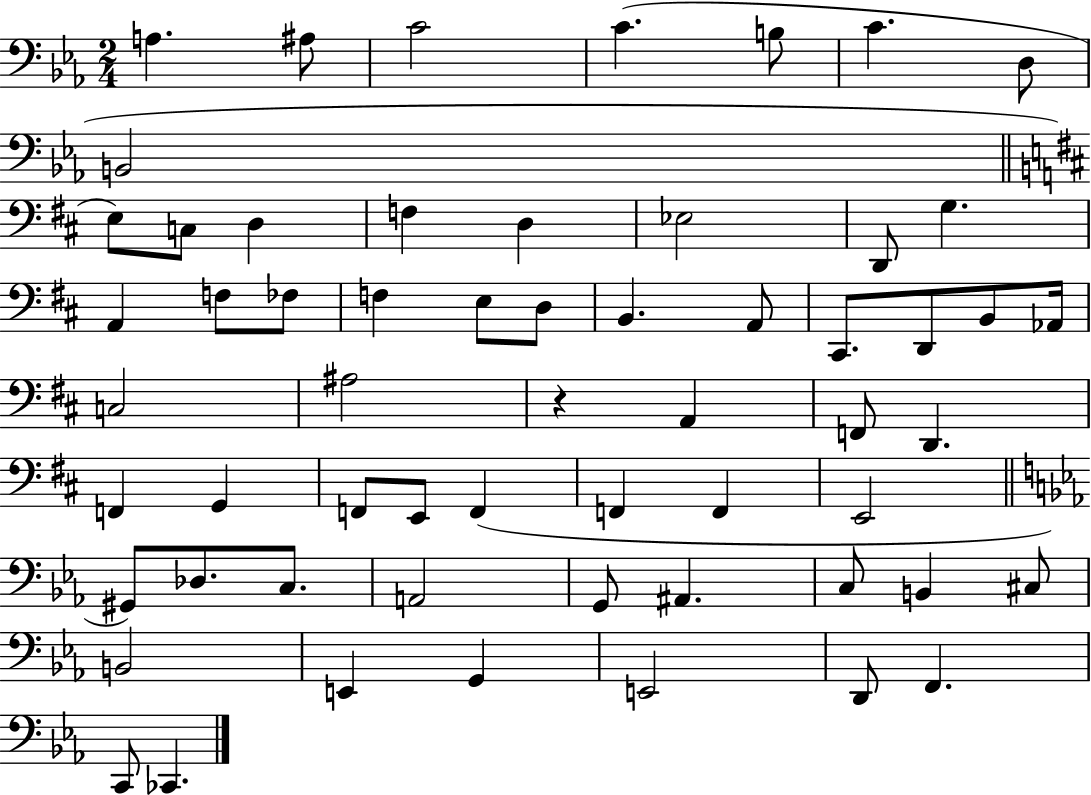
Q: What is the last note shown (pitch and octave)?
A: Cb2